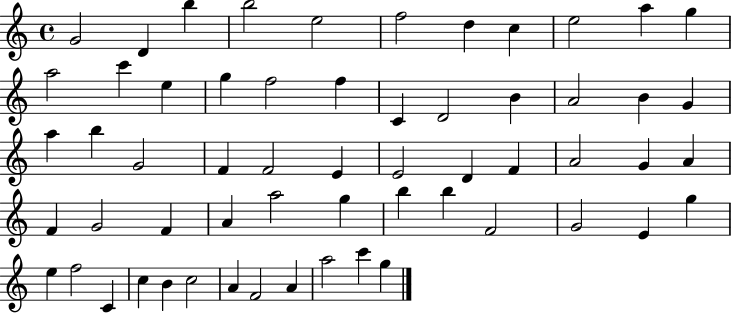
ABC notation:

X:1
T:
M:C
L:1/8
K:C
G4 D2 b2 | b4 e4 | f4 d2 c2 | e4 a2 g2 |
a4 c'2 e2 | g2 f4 f2 | C2 D4 B2 | A4 B2 G2 |
a2 b2 G4 | F2 F4 E2 | E4 D2 F2 | A4 G2 A2 |
F2 G4 F2 | A2 a4 g2 | b2 b2 F4 | G4 E2 g2 |
e2 f4 C2 | c2 B2 c4 | A2 F4 A2 | a4 c'2 g2 |]